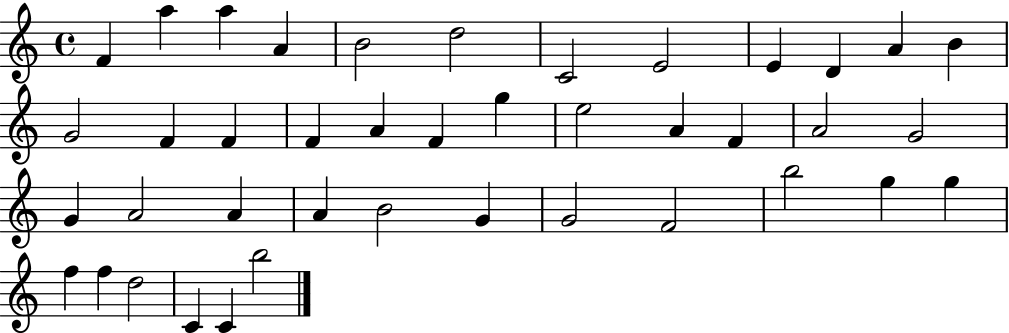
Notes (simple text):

F4/q A5/q A5/q A4/q B4/h D5/h C4/h E4/h E4/q D4/q A4/q B4/q G4/h F4/q F4/q F4/q A4/q F4/q G5/q E5/h A4/q F4/q A4/h G4/h G4/q A4/h A4/q A4/q B4/h G4/q G4/h F4/h B5/h G5/q G5/q F5/q F5/q D5/h C4/q C4/q B5/h